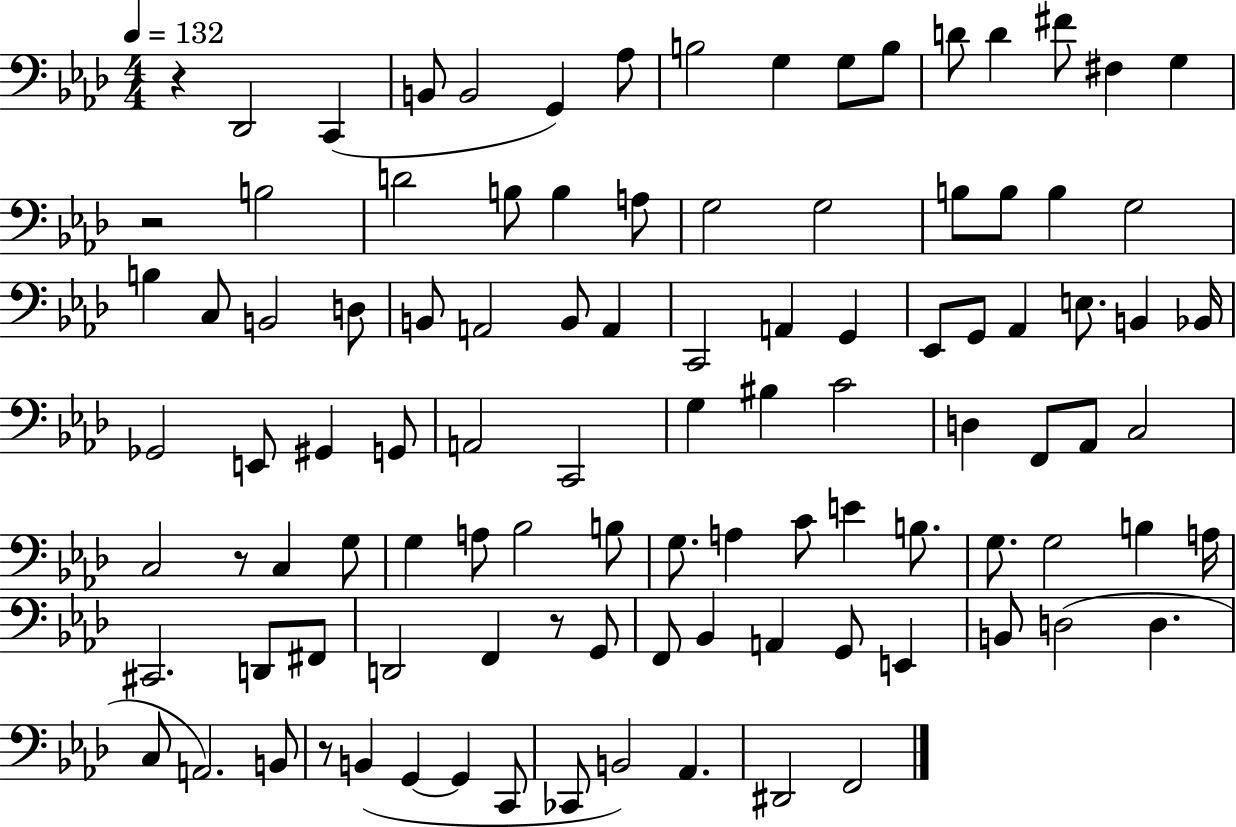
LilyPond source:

{
  \clef bass
  \numericTimeSignature
  \time 4/4
  \key aes \major
  \tempo 4 = 132
  r4 des,2 c,4( | b,8 b,2 g,4) aes8 | b2 g4 g8 b8 | d'8 d'4 fis'8 fis4 g4 | \break r2 b2 | d'2 b8 b4 a8 | g2 g2 | b8 b8 b4 g2 | \break b4 c8 b,2 d8 | b,8 a,2 b,8 a,4 | c,2 a,4 g,4 | ees,8 g,8 aes,4 e8. b,4 bes,16 | \break ges,2 e,8 gis,4 g,8 | a,2 c,2 | g4 bis4 c'2 | d4 f,8 aes,8 c2 | \break c2 r8 c4 g8 | g4 a8 bes2 b8 | g8. a4 c'8 e'4 b8. | g8. g2 b4 a16 | \break cis,2. d,8 fis,8 | d,2 f,4 r8 g,8 | f,8 bes,4 a,4 g,8 e,4 | b,8 d2( d4. | \break c8 a,2.) b,8 | r8 b,4( g,4~ g,4 c,8 | ces,8 b,2) aes,4. | dis,2 f,2 | \break \bar "|."
}